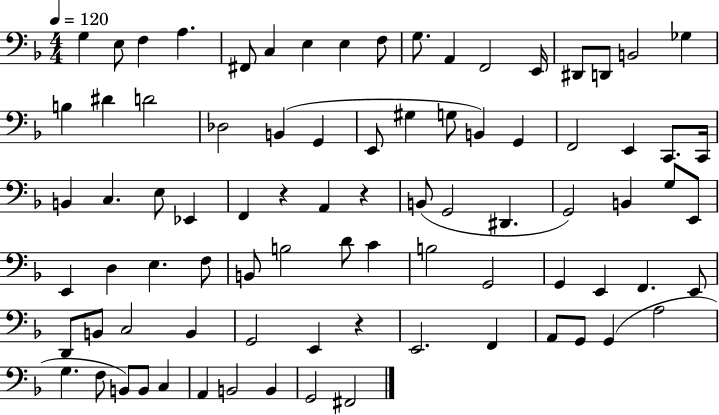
{
  \clef bass
  \numericTimeSignature
  \time 4/4
  \key f \major
  \tempo 4 = 120
  g4 e8 f4 a4. | fis,8 c4 e4 e4 f8 | g8. a,4 f,2 e,16 | dis,8 d,8 b,2 ges4 | \break b4 dis'4 d'2 | des2 b,4( g,4 | e,8 gis4 g8 b,4) g,4 | f,2 e,4 c,8. c,16 | \break b,4 c4. e8 ees,4 | f,4 r4 a,4 r4 | b,8( g,2 dis,4. | g,2) b,4 g8 e,8 | \break e,4 d4 e4. f8 | b,8 b2 d'8 c'4 | b2 g,2 | g,4 e,4 f,4. e,8 | \break d,8 b,8 c2 b,4 | g,2 e,4 r4 | e,2. f,4 | a,8 g,8 g,4( a2 | \break g4. f8 b,8) b,8 c4 | a,4 b,2 b,4 | g,2 fis,2 | \bar "|."
}